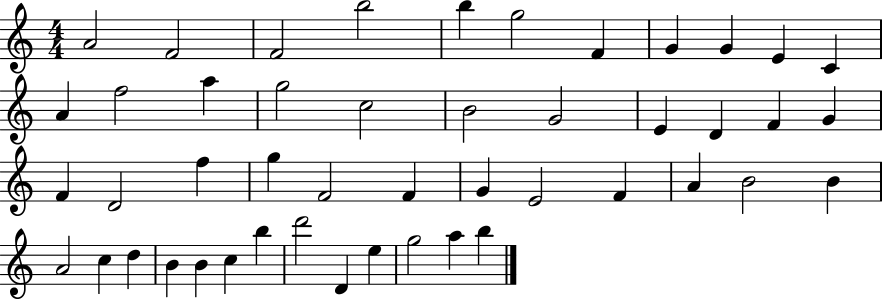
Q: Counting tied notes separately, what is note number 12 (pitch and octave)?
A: A4